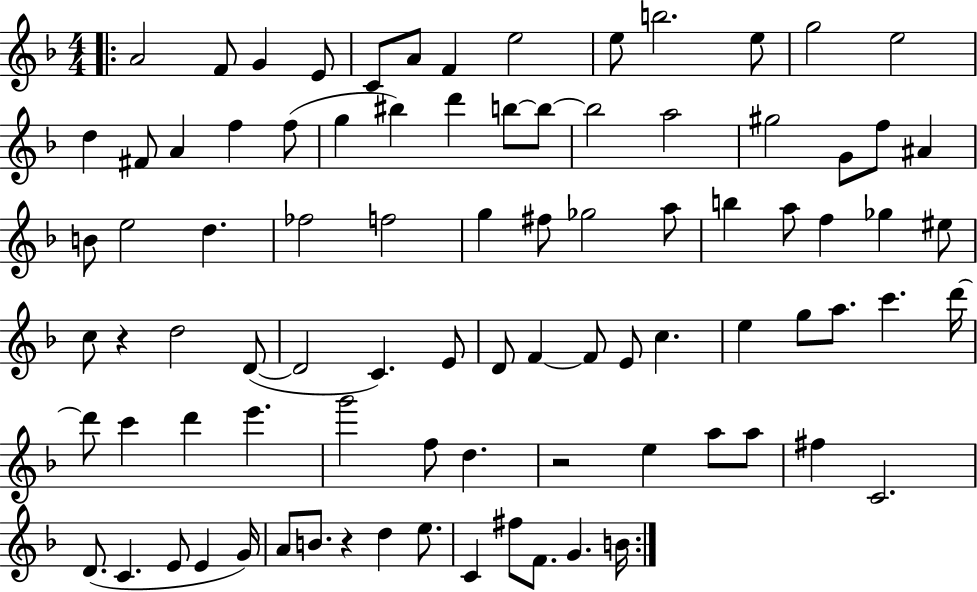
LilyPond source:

{
  \clef treble
  \numericTimeSignature
  \time 4/4
  \key f \major
  \repeat volta 2 { \bar ".|:" a'2 f'8 g'4 e'8 | c'8 a'8 f'4 e''2 | e''8 b''2. e''8 | g''2 e''2 | \break d''4 fis'8 a'4 f''4 f''8( | g''4 bis''4) d'''4 b''8~ b''8~ | b''2 a''2 | gis''2 g'8 f''8 ais'4 | \break b'8 e''2 d''4. | fes''2 f''2 | g''4 fis''8 ges''2 a''8 | b''4 a''8 f''4 ges''4 eis''8 | \break c''8 r4 d''2 d'8~( | d'2 c'4.) e'8 | d'8 f'4~ f'8 e'8 c''4. | e''4 g''8 a''8. c'''4. d'''16~ | \break d'''8 c'''4 d'''4 e'''4. | g'''2 f''8 d''4. | r2 e''4 a''8 a''8 | fis''4 c'2. | \break d'8.( c'4. e'8 e'4 g'16) | a'8 b'8. r4 d''4 e''8. | c'4 fis''8 f'8. g'4. b'16 | }
}